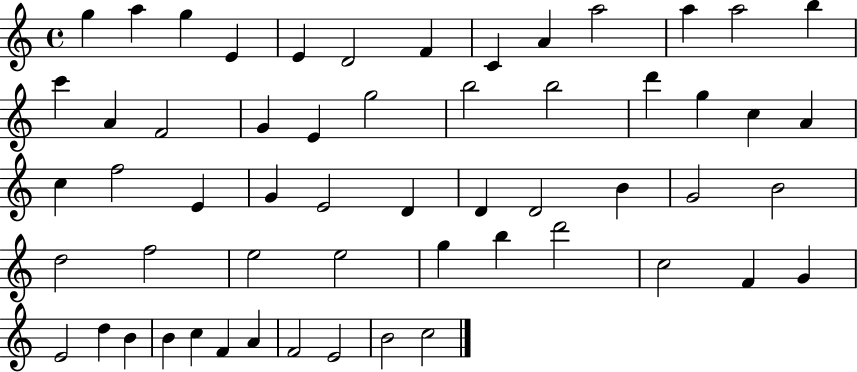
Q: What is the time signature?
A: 4/4